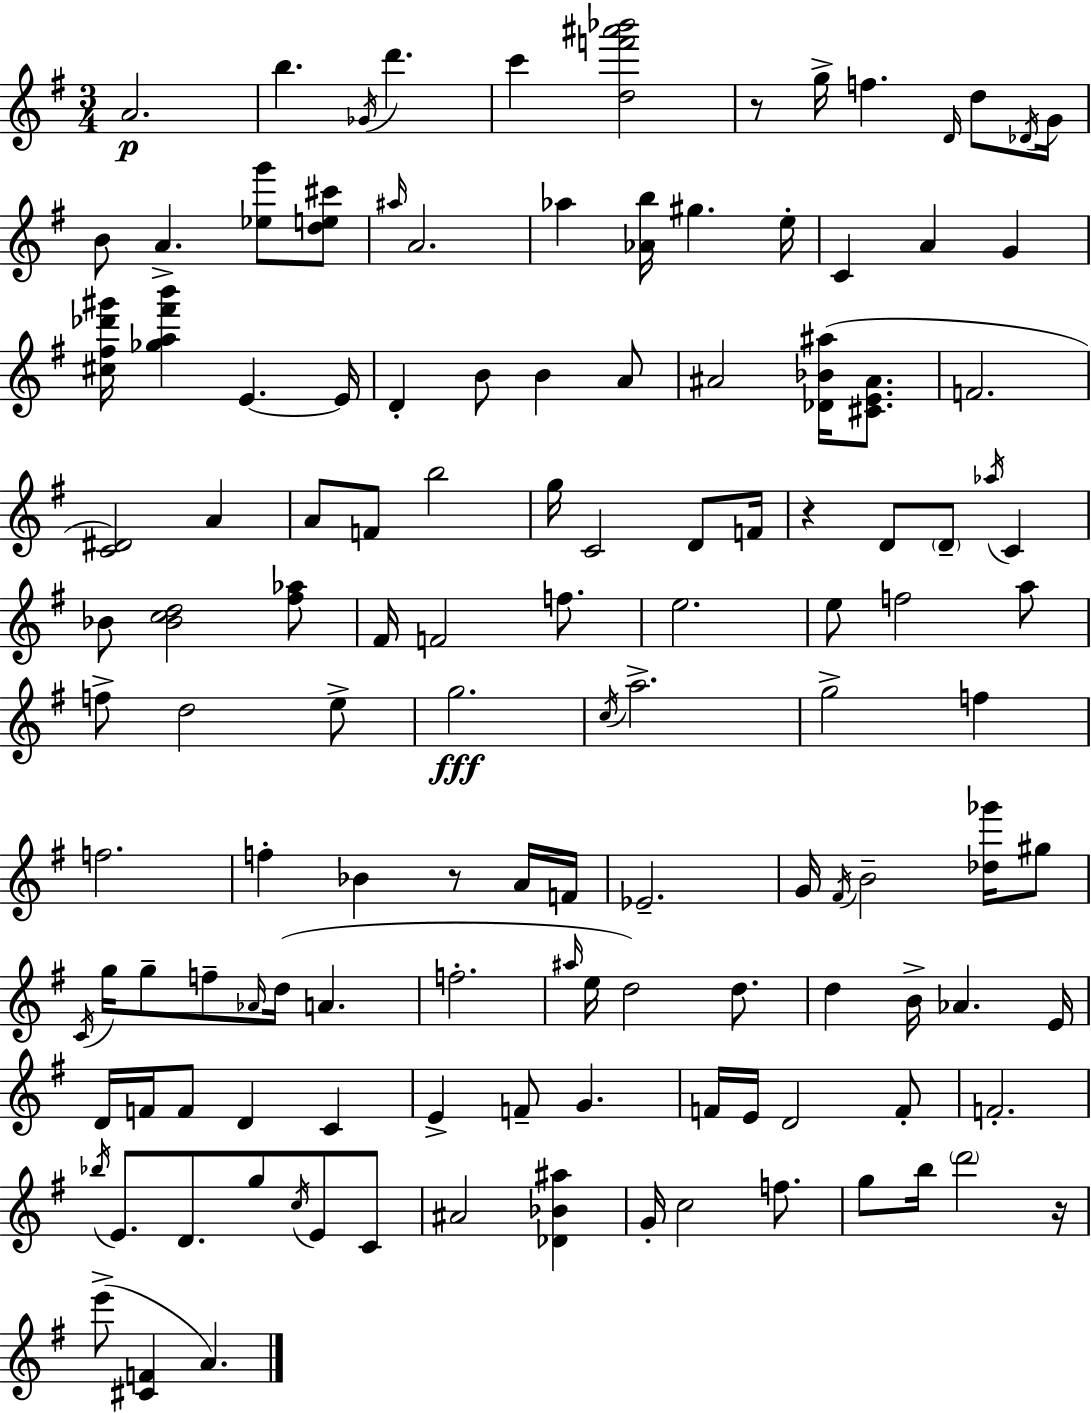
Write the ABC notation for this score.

X:1
T:
M:3/4
L:1/8
K:Em
!p!A6 | b3 {/_G/2} d'3 | c'2 [d=f'^a'_b']4 | z !accent!g/2 =f3 {D/2} d {/_D/2} G/2 |
B !accent!A3 [_eg'] [d=e^c'] | {^a/2} =A6 | _a2 [_Ab]/2 ^g3 .e/2 | C2 A2 G2 |
[^cf_d'^g']/2 [_gaf'b']2 E3- E/2 | .D2 B B2 A | ^A4 ([_D_B^a]/2 [^CE^A]3/2 | =F6 |
[C^D]4) A2 | A =F b4 | g/2 C4 D =F/2 | z2 D !tenuto!D {/_a/2} C2 |
_B [_Bcd]4 [f_a] | F/2 =F4 =f3/2 | e6 | e =f4 a |
!accent!=f d4 !accent!e | !fff!g6 | {/c/2} !accent!a6 | !accent!g4 =f2 |
=f6 | .=f2 _B2 z A/2 =F/2 | !tenuto!_E6 | G/2 {/F/2} !tenuto!B4 [_d_g']/2 ^g |
{/C/2} g/2 !tenuto!g !tenuto!=f {_A/2} (d/2 =A3 | .=f6 | {^a/2} e/2 d4) d3/2 | d2 !accent!B/2 _A3 E/2 |
D/2 =F/2 =F D2 C2 | !accent!E2 !tenuto!=F G3 | =F/2 E/2 D4 .=F | .=F6 |
{/_b/2} E3/2 D3/2 g {/c/2} E C | ^A4 [_D_B^a]2 | .G/2 c4 =f3/2 | g b/2 d'4 z/2 |
(!accent!e' [^C=F]2 A3) |]